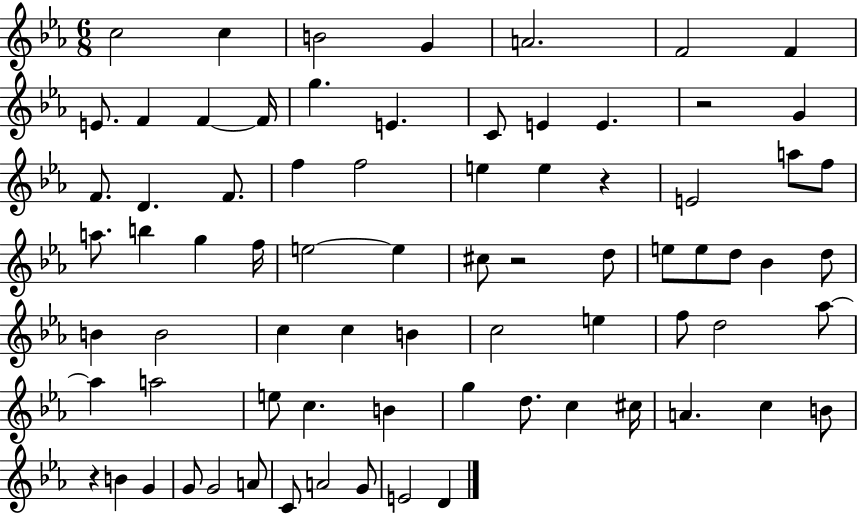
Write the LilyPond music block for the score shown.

{
  \clef treble
  \numericTimeSignature
  \time 6/8
  \key ees \major
  c''2 c''4 | b'2 g'4 | a'2. | f'2 f'4 | \break e'8. f'4 f'4~ f'16 | g''4. e'4. | c'8 e'4 e'4. | r2 g'4 | \break f'8. d'4. f'8. | f''4 f''2 | e''4 e''4 r4 | e'2 a''8 f''8 | \break a''8. b''4 g''4 f''16 | e''2~ e''4 | cis''8 r2 d''8 | e''8 e''8 d''8 bes'4 d''8 | \break b'4 b'2 | c''4 c''4 b'4 | c''2 e''4 | f''8 d''2 aes''8~ | \break aes''4 a''2 | e''8 c''4. b'4 | g''4 d''8. c''4 cis''16 | a'4. c''4 b'8 | \break r4 b'4 g'4 | g'8 g'2 a'8 | c'8 a'2 g'8 | e'2 d'4 | \break \bar "|."
}